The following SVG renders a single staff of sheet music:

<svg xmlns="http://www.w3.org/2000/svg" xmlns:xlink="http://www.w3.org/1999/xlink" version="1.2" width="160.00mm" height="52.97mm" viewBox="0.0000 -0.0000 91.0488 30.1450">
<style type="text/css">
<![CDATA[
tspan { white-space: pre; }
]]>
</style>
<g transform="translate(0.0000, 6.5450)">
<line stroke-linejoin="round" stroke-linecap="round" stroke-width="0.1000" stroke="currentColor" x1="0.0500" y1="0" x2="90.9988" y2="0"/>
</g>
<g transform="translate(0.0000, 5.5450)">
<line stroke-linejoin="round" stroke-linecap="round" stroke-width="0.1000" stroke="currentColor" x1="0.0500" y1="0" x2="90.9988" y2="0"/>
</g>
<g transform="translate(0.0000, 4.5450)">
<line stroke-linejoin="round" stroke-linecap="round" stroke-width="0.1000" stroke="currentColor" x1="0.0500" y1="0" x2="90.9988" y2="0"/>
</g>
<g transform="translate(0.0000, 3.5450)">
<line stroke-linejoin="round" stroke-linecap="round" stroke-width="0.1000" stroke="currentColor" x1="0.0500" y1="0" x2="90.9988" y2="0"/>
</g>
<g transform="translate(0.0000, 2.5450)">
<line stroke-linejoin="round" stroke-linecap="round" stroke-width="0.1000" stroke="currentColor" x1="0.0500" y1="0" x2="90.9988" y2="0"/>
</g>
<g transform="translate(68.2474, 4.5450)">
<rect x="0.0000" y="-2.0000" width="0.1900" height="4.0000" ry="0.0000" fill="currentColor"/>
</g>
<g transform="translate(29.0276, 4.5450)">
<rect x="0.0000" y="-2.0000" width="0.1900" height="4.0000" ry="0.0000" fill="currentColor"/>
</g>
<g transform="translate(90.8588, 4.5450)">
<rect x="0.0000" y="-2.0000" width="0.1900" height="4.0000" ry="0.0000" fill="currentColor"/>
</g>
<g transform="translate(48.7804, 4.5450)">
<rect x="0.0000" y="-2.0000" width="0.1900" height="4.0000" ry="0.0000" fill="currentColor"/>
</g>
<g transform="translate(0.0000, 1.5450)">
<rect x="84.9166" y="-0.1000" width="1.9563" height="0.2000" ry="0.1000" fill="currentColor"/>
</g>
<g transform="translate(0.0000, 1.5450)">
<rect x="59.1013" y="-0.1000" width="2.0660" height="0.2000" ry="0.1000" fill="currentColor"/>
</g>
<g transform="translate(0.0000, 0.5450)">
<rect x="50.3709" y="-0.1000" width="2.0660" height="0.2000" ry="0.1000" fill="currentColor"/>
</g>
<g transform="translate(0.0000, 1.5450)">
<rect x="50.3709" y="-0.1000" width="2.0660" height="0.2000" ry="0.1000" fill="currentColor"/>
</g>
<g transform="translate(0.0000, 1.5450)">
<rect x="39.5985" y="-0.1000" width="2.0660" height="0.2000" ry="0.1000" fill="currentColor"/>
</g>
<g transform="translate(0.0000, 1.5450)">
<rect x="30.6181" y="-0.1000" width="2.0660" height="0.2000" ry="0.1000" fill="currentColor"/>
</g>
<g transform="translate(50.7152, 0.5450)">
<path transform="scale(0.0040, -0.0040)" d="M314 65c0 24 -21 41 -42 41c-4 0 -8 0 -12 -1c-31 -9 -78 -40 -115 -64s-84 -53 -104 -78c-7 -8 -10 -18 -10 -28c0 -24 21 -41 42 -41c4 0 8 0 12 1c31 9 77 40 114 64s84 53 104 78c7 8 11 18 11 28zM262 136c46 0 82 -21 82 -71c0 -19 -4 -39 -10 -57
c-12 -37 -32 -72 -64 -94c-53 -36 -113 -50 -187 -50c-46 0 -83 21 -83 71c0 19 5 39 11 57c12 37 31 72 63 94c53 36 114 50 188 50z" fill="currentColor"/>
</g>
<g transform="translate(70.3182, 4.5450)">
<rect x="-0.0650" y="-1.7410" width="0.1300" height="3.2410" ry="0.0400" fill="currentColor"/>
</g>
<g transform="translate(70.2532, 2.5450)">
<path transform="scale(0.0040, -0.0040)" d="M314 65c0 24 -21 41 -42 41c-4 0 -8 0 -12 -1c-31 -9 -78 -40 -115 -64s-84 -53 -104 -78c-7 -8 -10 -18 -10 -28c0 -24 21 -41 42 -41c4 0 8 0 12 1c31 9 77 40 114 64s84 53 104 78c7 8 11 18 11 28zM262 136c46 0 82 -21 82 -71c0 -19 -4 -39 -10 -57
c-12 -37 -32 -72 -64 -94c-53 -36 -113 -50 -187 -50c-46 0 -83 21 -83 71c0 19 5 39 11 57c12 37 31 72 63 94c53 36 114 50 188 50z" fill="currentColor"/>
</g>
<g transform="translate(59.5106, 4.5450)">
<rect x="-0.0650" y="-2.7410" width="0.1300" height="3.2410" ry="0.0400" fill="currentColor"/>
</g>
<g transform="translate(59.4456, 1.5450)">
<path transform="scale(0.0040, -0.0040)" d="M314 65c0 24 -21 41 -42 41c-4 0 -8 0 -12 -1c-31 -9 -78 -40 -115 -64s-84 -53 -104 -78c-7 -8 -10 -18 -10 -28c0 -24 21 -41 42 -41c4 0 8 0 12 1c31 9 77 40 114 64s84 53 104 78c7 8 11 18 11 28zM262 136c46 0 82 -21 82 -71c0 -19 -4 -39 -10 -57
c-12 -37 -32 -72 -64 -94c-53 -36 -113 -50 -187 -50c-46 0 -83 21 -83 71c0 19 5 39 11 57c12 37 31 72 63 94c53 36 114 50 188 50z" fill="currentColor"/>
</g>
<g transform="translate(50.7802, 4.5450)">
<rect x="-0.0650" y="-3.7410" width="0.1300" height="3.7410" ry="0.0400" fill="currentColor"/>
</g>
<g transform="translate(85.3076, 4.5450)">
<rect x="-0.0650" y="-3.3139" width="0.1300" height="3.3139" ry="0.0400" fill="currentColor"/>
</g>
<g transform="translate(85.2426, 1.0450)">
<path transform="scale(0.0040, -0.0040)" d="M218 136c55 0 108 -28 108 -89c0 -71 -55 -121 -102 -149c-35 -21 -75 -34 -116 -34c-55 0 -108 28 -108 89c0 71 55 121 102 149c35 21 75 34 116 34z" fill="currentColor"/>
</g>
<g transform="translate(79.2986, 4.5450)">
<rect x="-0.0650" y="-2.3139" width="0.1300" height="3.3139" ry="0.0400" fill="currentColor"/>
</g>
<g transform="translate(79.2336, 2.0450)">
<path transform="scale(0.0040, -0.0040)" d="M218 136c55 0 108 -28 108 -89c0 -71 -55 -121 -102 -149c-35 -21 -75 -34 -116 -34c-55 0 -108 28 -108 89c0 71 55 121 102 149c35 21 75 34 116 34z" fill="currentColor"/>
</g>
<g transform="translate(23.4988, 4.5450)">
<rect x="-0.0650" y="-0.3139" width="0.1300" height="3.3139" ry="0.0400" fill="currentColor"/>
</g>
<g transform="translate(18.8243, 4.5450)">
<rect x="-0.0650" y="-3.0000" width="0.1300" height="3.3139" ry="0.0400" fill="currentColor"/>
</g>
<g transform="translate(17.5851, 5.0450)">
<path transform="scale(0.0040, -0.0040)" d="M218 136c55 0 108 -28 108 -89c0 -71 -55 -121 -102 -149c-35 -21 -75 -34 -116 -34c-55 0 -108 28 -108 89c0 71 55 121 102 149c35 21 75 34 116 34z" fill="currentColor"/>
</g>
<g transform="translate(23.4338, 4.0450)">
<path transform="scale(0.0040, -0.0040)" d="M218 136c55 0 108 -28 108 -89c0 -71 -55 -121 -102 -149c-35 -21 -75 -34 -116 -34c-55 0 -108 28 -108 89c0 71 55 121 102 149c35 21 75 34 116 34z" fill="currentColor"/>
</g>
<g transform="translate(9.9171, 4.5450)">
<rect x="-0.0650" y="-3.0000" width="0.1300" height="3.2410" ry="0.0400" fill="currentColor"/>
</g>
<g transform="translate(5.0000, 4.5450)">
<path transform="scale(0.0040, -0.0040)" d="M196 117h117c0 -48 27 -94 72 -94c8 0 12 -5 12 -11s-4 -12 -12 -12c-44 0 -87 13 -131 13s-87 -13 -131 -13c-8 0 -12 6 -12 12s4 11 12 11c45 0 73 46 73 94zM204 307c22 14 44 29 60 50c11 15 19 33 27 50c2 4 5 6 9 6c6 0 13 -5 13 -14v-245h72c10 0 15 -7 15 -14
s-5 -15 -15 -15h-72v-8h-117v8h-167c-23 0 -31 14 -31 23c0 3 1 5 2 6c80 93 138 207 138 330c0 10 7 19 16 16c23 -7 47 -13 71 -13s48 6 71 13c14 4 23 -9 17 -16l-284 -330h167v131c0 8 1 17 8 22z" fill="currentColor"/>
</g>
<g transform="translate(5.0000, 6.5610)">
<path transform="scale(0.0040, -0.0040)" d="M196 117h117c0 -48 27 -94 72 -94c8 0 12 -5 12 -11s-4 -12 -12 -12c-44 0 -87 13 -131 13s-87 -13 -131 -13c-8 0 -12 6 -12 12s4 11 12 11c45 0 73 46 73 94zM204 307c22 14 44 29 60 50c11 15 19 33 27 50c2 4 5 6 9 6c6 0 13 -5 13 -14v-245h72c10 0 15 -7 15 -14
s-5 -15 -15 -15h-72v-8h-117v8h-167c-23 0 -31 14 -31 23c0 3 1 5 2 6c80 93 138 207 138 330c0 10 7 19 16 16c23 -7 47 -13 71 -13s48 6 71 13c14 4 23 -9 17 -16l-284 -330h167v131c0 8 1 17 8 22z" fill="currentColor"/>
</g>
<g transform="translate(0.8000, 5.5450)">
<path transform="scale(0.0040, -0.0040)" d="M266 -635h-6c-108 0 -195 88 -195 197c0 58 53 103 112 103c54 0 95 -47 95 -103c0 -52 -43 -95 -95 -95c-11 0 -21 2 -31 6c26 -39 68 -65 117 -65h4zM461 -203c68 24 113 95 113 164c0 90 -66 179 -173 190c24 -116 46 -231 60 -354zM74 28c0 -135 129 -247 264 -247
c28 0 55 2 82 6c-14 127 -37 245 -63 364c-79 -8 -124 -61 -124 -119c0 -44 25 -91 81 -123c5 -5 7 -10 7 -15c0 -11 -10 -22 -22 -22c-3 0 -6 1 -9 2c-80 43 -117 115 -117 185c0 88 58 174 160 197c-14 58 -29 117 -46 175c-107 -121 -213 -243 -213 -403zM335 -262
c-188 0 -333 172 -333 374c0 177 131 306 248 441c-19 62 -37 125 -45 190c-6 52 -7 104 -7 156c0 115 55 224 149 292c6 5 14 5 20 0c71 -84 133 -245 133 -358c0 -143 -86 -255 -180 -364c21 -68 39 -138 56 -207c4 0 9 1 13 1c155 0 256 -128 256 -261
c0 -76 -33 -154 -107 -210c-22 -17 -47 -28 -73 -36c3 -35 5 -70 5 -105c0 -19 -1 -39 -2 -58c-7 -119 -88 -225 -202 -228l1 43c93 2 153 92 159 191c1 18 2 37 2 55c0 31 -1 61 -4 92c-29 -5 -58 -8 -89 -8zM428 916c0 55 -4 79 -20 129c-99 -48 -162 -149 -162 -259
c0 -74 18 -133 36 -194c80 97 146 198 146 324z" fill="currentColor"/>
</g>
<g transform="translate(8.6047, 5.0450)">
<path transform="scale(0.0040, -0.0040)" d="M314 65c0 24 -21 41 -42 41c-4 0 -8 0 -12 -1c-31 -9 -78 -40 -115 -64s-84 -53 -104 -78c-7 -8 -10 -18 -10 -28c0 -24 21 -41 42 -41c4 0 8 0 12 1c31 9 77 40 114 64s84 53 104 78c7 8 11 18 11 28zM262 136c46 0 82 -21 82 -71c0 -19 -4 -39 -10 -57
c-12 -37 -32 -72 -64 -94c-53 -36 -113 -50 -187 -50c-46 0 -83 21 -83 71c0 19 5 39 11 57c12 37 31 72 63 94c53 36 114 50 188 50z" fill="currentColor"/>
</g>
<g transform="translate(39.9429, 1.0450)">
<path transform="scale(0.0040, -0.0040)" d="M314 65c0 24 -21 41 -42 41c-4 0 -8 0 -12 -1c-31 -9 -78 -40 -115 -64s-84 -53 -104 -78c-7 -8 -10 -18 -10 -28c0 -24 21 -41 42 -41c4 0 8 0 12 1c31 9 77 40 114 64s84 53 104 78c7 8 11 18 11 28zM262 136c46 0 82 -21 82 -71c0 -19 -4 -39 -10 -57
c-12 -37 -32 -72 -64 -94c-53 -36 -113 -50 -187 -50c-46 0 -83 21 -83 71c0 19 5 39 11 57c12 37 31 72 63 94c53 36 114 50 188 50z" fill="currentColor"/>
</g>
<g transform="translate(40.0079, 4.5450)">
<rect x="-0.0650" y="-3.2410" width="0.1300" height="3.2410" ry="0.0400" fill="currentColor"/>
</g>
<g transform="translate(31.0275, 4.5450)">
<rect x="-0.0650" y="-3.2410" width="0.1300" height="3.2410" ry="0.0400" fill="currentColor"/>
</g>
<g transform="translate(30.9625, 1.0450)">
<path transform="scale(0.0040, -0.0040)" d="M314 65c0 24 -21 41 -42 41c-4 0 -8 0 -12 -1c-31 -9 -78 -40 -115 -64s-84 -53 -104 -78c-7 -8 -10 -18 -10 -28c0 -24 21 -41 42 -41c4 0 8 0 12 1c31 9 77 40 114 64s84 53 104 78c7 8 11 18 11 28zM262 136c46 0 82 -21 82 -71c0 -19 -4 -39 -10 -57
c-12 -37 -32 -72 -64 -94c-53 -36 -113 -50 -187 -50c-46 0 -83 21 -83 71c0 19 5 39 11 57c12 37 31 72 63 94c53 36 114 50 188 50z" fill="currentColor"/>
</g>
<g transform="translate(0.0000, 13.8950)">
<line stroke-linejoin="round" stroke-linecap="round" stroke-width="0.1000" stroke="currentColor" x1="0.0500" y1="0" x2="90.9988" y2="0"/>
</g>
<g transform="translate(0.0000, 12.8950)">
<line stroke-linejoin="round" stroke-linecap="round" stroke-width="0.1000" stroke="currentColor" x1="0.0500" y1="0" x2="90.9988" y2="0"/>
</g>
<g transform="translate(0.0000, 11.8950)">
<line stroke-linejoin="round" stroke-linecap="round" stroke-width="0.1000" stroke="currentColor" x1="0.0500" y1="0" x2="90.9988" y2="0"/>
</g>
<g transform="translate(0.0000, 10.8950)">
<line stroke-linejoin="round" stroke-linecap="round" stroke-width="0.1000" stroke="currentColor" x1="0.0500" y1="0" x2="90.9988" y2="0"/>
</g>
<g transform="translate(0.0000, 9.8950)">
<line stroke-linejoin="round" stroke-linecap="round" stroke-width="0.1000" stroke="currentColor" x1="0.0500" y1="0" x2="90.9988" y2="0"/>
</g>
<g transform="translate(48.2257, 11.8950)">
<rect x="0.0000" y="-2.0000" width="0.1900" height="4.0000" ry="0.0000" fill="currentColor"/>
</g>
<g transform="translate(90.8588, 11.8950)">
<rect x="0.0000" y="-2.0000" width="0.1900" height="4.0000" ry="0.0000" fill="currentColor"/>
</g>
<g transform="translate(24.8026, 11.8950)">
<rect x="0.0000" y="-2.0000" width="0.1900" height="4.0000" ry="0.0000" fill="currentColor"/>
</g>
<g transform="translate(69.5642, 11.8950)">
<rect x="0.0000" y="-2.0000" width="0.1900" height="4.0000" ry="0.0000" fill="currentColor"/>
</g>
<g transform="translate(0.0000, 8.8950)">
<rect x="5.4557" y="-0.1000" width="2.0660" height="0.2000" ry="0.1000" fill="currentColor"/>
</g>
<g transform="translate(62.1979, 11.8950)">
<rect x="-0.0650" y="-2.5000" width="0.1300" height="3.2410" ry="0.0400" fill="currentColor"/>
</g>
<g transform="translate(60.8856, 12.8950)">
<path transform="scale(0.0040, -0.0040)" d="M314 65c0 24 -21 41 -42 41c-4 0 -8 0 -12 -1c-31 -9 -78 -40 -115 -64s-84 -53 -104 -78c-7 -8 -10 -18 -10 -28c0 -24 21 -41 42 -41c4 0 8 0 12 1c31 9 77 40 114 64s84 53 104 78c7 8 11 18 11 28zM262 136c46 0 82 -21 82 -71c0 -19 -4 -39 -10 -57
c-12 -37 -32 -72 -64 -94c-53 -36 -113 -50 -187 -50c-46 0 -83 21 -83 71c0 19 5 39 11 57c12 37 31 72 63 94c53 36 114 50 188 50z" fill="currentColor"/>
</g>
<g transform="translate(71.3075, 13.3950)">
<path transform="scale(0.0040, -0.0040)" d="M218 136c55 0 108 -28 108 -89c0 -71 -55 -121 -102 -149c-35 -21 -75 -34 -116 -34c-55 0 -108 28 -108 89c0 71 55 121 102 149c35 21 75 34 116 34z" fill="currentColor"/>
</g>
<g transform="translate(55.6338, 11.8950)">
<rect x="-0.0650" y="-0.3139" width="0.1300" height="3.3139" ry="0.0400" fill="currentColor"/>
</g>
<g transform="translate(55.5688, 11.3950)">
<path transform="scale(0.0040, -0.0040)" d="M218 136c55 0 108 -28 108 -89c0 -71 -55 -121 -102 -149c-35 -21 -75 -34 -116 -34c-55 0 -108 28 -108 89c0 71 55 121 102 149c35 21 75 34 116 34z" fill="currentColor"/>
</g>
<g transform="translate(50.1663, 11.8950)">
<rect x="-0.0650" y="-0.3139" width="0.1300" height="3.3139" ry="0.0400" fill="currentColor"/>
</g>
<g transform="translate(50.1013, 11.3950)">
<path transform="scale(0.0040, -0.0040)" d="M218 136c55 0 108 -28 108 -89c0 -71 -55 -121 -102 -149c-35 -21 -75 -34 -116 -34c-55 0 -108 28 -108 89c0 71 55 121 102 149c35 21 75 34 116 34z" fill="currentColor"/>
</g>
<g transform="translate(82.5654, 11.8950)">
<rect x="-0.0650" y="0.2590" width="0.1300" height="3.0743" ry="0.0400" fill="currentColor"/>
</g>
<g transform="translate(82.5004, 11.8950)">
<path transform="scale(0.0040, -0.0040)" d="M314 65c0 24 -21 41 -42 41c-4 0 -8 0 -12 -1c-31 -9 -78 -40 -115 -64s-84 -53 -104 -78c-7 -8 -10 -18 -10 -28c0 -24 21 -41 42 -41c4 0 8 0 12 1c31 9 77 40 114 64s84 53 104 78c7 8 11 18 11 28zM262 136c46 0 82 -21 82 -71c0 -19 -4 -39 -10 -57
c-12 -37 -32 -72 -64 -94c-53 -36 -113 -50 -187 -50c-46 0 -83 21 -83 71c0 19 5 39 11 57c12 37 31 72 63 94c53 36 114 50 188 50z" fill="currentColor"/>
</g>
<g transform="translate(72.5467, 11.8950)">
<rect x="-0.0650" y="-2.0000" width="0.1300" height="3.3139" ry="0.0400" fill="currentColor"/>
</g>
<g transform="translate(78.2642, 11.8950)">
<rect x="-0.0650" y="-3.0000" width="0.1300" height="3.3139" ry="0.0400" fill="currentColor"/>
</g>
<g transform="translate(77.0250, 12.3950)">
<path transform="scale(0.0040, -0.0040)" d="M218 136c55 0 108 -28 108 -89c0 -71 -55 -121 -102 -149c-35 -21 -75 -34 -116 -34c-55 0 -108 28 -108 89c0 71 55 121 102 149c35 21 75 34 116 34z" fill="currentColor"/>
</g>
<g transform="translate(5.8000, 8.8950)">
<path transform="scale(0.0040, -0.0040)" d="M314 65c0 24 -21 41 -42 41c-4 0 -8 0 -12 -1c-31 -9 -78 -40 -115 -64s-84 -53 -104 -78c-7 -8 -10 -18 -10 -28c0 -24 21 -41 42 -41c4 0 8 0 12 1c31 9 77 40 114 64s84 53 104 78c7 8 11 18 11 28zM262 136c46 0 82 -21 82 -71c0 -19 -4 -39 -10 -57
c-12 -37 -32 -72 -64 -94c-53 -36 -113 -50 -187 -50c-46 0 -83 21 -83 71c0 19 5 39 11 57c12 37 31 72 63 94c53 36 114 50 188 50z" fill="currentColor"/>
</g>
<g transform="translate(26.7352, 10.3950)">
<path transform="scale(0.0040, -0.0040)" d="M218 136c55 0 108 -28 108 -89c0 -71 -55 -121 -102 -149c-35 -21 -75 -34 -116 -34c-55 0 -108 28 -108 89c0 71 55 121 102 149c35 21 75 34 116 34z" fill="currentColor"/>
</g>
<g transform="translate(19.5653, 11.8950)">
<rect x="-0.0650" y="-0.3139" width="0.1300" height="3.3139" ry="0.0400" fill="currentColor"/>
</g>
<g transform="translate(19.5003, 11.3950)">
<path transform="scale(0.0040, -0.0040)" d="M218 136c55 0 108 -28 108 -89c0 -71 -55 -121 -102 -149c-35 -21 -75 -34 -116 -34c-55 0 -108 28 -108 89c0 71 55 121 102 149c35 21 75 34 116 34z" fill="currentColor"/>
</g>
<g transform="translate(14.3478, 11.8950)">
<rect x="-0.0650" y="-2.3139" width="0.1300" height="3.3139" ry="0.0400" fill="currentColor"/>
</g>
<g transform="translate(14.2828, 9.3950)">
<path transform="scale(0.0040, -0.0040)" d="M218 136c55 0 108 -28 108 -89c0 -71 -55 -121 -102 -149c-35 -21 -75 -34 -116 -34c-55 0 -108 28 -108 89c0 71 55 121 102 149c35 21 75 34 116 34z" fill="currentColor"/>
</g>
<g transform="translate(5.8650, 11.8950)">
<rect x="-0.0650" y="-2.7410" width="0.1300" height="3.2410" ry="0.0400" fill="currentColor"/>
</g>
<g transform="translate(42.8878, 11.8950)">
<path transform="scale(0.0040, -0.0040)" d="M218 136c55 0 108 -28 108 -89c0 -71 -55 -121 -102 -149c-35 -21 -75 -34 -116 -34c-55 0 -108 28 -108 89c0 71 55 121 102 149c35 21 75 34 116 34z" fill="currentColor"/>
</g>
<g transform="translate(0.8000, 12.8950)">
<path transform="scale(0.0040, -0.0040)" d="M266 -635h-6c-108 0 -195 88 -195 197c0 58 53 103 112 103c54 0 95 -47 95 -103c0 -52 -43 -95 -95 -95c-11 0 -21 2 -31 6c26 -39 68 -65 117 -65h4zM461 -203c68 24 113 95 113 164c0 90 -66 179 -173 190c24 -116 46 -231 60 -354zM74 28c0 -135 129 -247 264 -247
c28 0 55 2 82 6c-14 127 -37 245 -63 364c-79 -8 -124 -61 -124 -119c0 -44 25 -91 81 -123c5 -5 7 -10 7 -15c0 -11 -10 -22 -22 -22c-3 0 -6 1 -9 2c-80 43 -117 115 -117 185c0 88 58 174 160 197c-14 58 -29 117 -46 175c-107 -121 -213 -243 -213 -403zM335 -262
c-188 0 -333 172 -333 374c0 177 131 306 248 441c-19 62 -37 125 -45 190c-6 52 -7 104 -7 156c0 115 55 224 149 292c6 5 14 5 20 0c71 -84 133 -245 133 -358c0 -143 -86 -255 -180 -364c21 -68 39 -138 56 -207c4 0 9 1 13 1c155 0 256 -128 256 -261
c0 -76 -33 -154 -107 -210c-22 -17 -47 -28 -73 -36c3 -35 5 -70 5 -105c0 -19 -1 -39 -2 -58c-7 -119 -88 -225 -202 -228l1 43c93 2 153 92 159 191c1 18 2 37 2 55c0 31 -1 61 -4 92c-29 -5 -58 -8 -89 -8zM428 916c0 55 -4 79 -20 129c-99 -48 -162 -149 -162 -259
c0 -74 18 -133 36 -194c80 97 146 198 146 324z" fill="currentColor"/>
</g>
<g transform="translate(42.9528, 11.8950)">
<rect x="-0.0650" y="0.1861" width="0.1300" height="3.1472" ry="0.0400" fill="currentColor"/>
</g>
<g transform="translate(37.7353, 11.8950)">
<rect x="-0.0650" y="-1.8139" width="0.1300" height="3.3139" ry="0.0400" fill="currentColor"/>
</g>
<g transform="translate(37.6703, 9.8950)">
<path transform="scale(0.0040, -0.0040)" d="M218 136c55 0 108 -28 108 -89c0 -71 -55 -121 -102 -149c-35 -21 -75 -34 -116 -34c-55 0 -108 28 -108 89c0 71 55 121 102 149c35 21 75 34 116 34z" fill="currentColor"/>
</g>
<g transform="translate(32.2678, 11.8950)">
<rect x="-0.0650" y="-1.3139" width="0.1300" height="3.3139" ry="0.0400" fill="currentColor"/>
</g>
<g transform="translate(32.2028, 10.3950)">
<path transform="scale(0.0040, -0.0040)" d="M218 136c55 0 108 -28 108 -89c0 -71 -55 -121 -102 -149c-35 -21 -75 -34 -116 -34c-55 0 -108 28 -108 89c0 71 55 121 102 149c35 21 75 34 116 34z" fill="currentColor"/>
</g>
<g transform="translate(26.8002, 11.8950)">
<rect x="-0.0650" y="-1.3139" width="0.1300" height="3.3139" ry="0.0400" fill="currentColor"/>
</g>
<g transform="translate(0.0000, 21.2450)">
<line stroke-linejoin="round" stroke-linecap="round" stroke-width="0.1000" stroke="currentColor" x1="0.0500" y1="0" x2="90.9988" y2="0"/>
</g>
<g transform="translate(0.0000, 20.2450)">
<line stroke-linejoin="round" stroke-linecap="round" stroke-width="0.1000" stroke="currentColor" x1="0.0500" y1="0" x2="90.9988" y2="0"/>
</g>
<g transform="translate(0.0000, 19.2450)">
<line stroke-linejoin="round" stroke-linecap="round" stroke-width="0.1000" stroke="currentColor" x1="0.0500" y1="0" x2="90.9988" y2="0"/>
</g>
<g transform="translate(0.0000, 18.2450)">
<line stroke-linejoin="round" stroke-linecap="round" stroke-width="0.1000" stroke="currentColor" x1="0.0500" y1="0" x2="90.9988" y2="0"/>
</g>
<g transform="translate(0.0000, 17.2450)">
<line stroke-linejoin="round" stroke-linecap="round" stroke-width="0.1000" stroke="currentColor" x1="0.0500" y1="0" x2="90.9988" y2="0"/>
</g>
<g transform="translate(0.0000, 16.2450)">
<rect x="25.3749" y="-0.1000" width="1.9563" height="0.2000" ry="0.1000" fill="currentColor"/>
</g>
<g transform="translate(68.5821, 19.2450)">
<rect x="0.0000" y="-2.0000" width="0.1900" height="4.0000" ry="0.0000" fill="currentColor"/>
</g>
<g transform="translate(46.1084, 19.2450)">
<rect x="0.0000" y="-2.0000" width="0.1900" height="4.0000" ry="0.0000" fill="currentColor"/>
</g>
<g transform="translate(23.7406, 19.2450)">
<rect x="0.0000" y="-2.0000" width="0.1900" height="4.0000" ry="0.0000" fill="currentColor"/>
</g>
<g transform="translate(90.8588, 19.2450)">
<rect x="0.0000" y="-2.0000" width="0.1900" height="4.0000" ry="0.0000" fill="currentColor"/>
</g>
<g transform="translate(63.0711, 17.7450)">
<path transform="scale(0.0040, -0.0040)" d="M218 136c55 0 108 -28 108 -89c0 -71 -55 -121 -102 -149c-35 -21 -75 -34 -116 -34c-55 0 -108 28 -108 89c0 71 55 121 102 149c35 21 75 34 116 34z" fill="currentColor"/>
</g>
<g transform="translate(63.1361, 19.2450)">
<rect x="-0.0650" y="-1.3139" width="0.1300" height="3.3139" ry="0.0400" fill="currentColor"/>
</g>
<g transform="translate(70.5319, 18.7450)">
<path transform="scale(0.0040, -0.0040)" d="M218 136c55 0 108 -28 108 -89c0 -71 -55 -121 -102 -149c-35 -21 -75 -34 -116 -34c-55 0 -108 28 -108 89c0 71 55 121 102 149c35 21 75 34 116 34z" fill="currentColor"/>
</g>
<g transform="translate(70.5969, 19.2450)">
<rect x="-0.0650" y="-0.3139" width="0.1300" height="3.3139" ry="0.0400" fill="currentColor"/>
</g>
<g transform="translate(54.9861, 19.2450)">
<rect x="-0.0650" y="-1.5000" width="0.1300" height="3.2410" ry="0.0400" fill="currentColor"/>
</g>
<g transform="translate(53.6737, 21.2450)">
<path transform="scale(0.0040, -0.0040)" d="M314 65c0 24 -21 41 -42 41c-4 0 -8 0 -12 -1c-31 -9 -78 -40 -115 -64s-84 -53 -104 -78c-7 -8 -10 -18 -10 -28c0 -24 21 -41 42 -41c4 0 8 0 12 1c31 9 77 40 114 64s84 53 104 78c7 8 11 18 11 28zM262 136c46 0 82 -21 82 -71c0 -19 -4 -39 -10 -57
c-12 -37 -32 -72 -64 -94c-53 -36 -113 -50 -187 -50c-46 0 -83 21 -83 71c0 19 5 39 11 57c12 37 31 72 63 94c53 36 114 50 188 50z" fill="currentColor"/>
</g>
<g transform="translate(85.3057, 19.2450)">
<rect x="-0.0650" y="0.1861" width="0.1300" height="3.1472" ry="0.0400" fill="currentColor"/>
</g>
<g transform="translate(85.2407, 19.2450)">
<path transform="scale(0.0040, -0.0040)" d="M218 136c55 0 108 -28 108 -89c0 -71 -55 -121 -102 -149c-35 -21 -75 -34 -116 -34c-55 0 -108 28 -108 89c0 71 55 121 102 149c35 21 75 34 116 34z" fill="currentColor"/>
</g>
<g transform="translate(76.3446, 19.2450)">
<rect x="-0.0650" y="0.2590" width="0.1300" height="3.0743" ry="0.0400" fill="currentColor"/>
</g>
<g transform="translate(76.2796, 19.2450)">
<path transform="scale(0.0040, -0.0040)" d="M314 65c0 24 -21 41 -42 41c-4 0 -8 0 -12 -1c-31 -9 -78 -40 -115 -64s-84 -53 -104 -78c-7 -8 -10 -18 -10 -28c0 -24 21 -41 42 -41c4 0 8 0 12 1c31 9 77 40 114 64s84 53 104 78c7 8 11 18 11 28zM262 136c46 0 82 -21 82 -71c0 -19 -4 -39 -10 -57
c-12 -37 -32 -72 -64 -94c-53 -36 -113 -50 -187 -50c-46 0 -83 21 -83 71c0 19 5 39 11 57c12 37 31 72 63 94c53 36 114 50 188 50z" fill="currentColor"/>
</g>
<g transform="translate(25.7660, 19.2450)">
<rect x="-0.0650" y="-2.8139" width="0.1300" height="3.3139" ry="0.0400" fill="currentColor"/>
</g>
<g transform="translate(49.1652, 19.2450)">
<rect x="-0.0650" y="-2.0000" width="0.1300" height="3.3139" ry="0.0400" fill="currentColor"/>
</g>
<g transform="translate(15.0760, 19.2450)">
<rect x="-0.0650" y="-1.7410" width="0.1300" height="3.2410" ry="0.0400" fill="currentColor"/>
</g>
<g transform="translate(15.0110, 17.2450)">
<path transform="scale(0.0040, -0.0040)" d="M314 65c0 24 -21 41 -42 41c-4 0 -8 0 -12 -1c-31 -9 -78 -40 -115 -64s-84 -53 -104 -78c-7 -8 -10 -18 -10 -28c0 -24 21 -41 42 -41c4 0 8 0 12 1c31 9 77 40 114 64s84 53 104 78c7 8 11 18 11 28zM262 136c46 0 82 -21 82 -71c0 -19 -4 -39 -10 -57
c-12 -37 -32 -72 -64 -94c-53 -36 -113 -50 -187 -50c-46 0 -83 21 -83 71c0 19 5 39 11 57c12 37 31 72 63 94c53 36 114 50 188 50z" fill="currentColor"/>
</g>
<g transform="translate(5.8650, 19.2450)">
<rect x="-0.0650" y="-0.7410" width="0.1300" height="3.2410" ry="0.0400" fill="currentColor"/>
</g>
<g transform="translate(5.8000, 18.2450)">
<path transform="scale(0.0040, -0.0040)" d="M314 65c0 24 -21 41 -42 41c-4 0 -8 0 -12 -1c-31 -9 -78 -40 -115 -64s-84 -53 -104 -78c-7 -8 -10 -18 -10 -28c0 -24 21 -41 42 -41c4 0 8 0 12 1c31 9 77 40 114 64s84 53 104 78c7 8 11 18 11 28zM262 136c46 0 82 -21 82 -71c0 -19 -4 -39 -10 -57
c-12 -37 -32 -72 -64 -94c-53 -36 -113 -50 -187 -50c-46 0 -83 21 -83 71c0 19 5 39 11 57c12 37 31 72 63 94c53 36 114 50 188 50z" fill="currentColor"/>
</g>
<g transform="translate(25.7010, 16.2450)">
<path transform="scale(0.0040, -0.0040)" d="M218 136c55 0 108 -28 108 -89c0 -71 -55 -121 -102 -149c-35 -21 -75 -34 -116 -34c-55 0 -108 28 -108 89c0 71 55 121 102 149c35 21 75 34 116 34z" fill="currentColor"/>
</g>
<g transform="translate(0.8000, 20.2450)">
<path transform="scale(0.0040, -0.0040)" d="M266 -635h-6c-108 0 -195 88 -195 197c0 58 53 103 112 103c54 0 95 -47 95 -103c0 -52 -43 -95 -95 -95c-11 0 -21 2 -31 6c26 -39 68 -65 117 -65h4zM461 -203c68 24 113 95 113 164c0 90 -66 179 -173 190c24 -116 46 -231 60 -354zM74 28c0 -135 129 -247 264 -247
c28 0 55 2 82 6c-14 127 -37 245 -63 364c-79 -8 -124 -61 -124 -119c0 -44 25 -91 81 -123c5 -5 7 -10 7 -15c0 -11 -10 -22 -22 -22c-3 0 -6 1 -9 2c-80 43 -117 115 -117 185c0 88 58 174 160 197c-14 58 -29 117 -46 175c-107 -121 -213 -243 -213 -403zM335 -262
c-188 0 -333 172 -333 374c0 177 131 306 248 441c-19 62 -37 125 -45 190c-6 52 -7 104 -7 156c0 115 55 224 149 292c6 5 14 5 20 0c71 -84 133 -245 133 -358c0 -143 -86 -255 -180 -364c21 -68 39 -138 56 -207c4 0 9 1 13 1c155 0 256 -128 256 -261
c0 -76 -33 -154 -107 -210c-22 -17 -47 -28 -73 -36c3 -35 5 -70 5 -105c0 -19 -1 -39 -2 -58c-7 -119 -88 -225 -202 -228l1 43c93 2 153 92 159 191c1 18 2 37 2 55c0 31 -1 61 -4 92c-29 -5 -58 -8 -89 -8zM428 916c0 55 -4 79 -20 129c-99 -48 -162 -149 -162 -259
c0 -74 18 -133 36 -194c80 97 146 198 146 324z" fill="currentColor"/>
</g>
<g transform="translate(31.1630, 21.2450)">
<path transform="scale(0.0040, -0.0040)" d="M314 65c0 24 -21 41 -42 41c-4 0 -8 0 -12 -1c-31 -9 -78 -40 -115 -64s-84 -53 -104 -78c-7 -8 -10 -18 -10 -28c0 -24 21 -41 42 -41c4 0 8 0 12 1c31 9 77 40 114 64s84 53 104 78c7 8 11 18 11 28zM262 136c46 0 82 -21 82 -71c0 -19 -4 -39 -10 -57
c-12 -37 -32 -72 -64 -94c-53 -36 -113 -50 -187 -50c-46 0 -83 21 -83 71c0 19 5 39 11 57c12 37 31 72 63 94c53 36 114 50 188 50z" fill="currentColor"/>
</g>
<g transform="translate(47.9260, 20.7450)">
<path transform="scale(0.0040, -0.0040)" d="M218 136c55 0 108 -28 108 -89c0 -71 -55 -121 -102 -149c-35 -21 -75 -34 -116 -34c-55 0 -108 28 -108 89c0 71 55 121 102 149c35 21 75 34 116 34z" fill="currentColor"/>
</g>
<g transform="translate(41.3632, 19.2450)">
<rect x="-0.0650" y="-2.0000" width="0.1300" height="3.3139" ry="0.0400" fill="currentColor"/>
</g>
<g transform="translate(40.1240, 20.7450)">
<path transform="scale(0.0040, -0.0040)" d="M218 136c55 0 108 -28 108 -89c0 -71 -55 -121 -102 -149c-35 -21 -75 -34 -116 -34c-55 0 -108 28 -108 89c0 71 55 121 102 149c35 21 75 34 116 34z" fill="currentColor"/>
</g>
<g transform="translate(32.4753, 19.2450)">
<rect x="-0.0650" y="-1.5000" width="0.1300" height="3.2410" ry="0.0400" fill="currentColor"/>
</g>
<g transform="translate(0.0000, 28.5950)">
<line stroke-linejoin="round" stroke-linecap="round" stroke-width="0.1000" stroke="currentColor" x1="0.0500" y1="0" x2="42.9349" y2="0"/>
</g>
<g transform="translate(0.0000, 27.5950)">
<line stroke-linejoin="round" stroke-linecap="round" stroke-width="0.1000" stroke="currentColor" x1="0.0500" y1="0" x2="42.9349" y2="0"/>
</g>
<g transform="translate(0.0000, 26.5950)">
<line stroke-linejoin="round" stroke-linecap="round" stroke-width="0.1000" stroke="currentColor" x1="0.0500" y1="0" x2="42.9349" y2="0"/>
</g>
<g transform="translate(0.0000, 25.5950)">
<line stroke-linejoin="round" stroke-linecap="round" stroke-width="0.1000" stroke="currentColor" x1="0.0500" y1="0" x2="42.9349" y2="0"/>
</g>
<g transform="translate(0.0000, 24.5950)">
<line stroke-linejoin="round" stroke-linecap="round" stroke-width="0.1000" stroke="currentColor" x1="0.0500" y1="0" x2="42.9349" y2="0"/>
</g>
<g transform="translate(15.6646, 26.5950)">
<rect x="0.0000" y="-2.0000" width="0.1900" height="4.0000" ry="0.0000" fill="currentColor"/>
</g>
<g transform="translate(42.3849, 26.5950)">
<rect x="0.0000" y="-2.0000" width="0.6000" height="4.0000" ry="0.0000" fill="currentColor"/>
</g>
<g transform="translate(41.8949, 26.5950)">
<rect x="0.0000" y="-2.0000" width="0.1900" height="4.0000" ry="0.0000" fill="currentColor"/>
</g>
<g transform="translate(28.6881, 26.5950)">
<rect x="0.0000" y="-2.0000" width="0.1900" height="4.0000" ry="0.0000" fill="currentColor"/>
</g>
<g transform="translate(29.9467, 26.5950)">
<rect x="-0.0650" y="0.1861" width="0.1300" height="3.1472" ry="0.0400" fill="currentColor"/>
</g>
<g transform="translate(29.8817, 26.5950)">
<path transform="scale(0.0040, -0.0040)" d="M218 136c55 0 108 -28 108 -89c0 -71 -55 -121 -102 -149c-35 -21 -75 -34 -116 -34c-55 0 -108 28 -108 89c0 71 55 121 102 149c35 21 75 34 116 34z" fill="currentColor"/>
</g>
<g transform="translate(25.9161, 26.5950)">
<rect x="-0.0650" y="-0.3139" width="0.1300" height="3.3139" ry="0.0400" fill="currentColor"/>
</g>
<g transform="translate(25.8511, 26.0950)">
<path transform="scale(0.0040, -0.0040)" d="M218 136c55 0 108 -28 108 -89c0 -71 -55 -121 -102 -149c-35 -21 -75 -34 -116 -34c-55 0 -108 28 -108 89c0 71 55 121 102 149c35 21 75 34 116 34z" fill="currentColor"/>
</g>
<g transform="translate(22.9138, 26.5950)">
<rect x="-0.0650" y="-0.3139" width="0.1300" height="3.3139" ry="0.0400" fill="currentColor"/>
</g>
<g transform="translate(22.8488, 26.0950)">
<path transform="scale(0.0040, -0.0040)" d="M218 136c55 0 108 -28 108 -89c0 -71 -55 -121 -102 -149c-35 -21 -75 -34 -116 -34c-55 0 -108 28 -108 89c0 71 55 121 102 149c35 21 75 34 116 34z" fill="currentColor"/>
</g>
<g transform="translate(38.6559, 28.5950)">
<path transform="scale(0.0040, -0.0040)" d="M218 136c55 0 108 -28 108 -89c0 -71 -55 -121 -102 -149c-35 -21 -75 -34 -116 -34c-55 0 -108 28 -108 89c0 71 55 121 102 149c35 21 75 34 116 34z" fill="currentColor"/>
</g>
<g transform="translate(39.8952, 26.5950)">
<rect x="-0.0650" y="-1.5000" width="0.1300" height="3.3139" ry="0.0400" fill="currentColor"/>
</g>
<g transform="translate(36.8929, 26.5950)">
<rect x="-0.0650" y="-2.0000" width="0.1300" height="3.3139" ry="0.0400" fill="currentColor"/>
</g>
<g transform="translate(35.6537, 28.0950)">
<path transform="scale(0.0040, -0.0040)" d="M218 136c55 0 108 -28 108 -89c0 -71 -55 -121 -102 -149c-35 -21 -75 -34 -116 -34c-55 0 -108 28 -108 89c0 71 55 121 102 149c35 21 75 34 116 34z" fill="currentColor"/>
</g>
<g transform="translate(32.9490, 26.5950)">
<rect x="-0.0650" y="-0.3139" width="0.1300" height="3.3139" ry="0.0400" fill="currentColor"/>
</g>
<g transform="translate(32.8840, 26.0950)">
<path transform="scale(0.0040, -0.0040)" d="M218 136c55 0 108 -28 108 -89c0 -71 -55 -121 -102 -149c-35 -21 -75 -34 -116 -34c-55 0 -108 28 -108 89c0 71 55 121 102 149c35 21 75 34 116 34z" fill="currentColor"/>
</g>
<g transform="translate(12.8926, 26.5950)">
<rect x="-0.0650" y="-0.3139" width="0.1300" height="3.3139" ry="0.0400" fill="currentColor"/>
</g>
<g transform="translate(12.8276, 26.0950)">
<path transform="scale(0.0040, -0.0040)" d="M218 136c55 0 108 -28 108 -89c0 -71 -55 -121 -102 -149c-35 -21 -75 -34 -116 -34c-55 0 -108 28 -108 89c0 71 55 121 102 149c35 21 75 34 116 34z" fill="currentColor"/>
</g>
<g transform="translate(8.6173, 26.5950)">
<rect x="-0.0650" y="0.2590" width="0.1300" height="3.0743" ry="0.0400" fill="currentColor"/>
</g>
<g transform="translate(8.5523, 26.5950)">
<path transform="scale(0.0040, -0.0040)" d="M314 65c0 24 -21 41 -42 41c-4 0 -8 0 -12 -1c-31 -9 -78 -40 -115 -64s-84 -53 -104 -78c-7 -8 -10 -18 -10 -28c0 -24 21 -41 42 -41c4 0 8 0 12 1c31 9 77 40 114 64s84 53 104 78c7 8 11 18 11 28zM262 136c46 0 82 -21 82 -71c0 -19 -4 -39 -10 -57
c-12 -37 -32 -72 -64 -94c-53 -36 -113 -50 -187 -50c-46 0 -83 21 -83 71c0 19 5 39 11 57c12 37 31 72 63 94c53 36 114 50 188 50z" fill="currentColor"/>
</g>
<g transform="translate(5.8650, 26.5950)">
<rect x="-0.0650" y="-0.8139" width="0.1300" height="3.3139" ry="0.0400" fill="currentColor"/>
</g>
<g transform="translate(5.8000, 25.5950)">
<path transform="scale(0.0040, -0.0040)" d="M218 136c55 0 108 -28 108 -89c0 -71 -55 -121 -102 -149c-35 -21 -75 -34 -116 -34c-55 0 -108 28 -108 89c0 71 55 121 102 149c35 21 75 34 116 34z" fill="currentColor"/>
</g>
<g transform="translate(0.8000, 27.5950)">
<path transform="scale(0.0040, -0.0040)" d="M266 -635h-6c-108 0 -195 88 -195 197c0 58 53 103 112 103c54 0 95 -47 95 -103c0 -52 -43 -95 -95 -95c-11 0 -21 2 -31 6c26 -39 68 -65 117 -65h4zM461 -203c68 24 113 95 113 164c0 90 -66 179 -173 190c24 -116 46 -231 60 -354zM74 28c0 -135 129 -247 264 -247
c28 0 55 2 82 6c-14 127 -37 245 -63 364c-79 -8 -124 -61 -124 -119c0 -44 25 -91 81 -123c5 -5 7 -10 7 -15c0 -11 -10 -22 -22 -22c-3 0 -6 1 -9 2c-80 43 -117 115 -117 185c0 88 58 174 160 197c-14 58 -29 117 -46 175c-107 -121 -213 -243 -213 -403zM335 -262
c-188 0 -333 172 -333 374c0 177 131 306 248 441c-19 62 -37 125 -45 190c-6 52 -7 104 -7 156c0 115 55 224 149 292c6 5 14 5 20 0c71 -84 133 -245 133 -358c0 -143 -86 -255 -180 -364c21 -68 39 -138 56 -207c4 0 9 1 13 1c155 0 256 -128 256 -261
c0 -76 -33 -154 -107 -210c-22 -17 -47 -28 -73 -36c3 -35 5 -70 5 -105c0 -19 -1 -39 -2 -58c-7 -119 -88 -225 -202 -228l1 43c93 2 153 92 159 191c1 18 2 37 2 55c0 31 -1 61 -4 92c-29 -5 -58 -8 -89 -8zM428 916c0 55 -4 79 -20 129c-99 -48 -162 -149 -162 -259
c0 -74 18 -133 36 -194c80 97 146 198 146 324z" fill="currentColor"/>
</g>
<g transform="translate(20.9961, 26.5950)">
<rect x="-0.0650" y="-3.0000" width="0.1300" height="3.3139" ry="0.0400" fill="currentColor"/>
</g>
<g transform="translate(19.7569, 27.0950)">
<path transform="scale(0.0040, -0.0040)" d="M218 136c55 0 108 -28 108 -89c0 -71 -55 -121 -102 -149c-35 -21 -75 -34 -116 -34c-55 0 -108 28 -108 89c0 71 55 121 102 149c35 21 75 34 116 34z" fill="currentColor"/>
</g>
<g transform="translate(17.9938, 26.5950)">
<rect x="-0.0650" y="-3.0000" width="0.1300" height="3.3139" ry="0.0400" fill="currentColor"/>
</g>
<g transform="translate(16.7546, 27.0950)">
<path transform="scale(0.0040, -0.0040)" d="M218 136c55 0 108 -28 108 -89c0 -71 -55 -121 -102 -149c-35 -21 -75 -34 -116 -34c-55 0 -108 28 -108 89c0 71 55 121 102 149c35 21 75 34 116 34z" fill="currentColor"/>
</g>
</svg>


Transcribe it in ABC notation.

X:1
T:
M:4/4
L:1/8
K:C
A4 A2 c2 | b4 b4 | c'4 a4 | f4 g2 b2 |
a4 g2 c2 | e2 e2 f2 B2 | c2 c2 G4 | F2 A2 B4 |
d4 f4 | a2 E4 F2 | F2 E4 e2 | c2 B4 B2 |
d2 B4 c2 | A2 A2 c2 c2 | B2 c2 F2 E2 |]